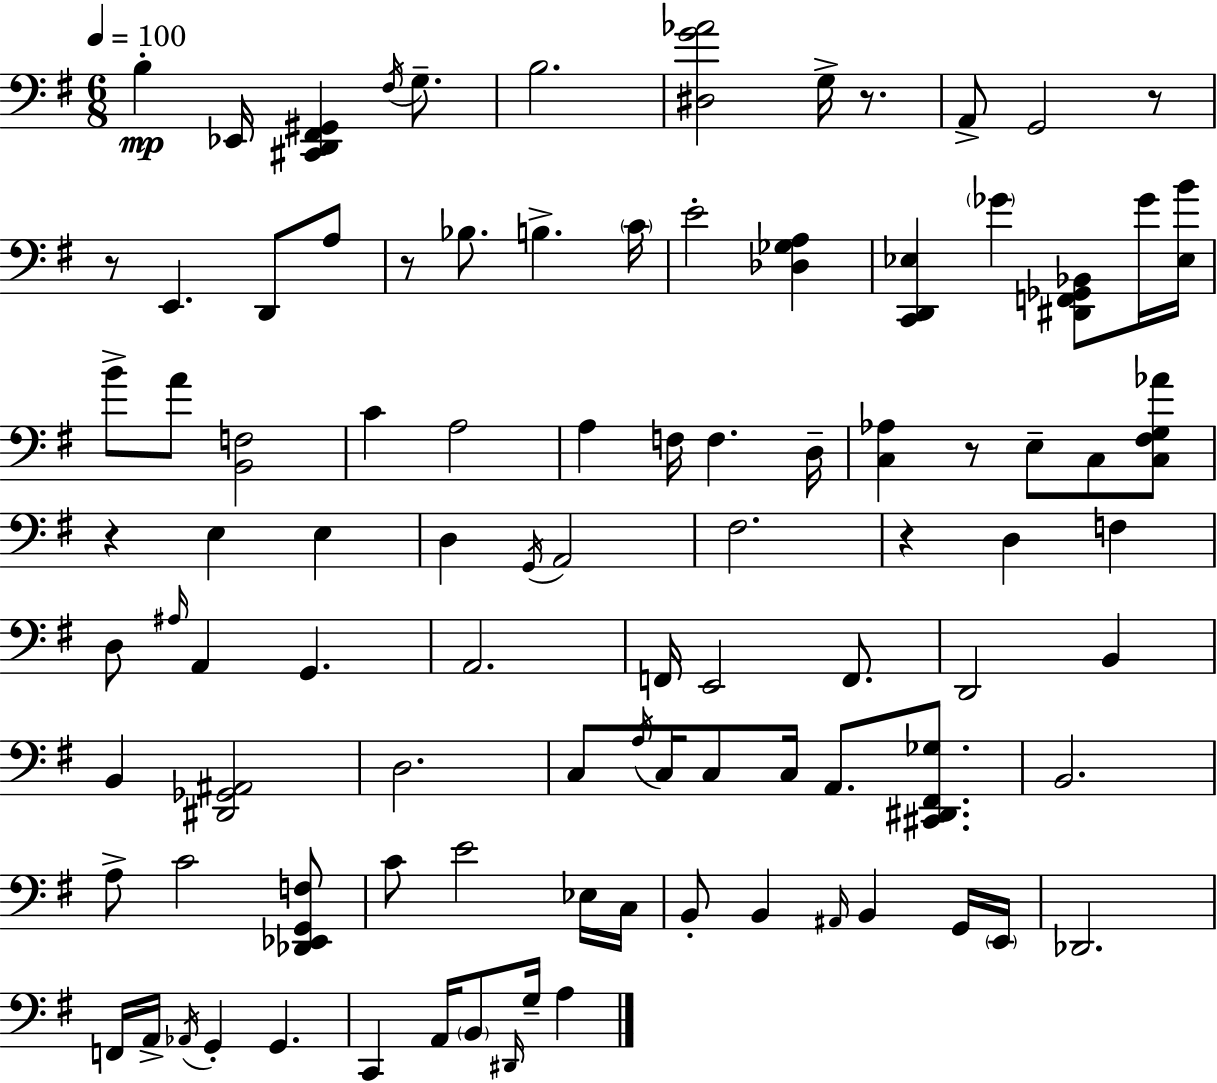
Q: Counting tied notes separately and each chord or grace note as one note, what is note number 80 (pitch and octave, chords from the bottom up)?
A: F2